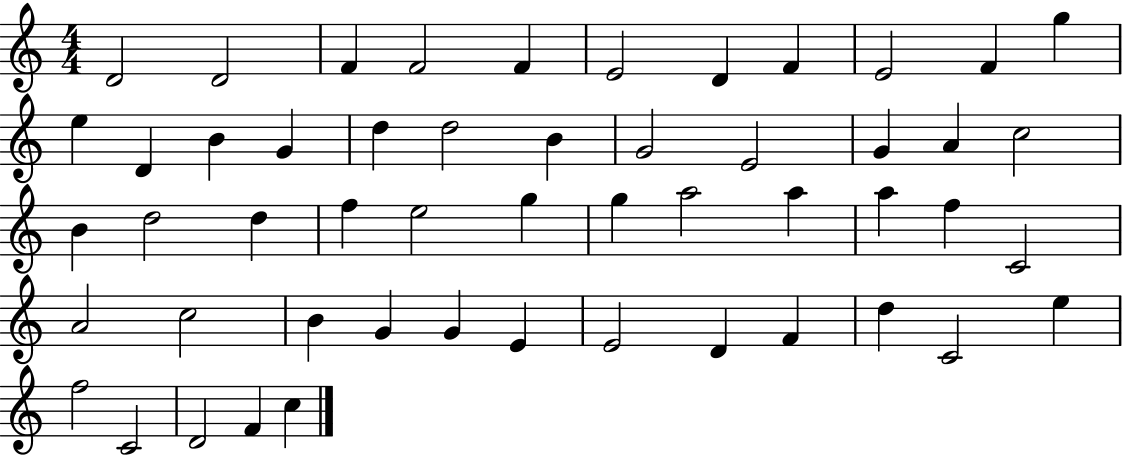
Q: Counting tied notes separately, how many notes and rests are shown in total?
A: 52